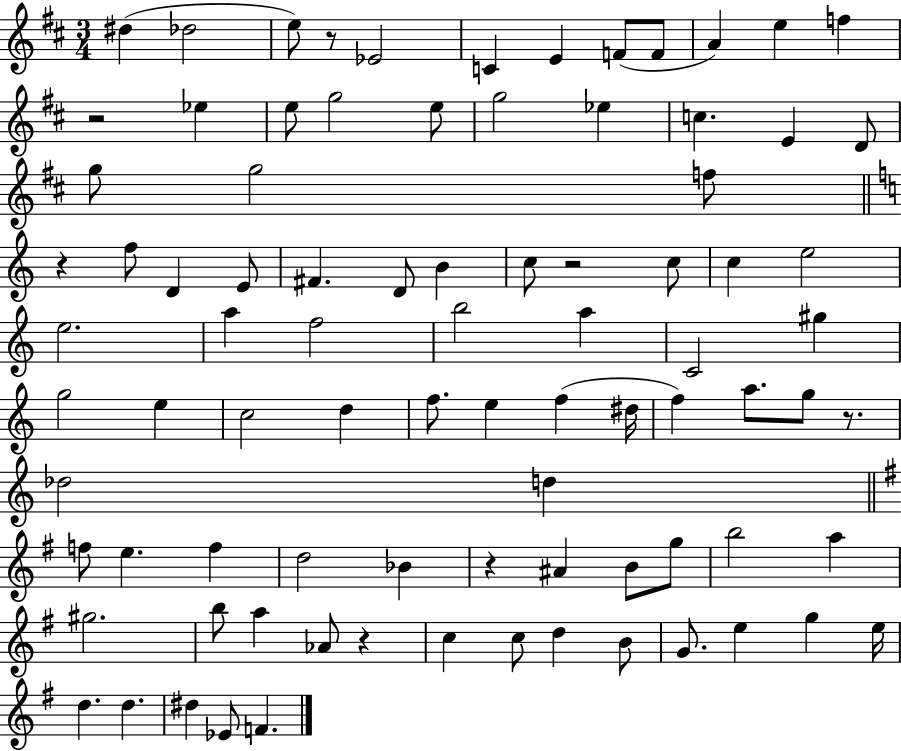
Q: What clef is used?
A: treble